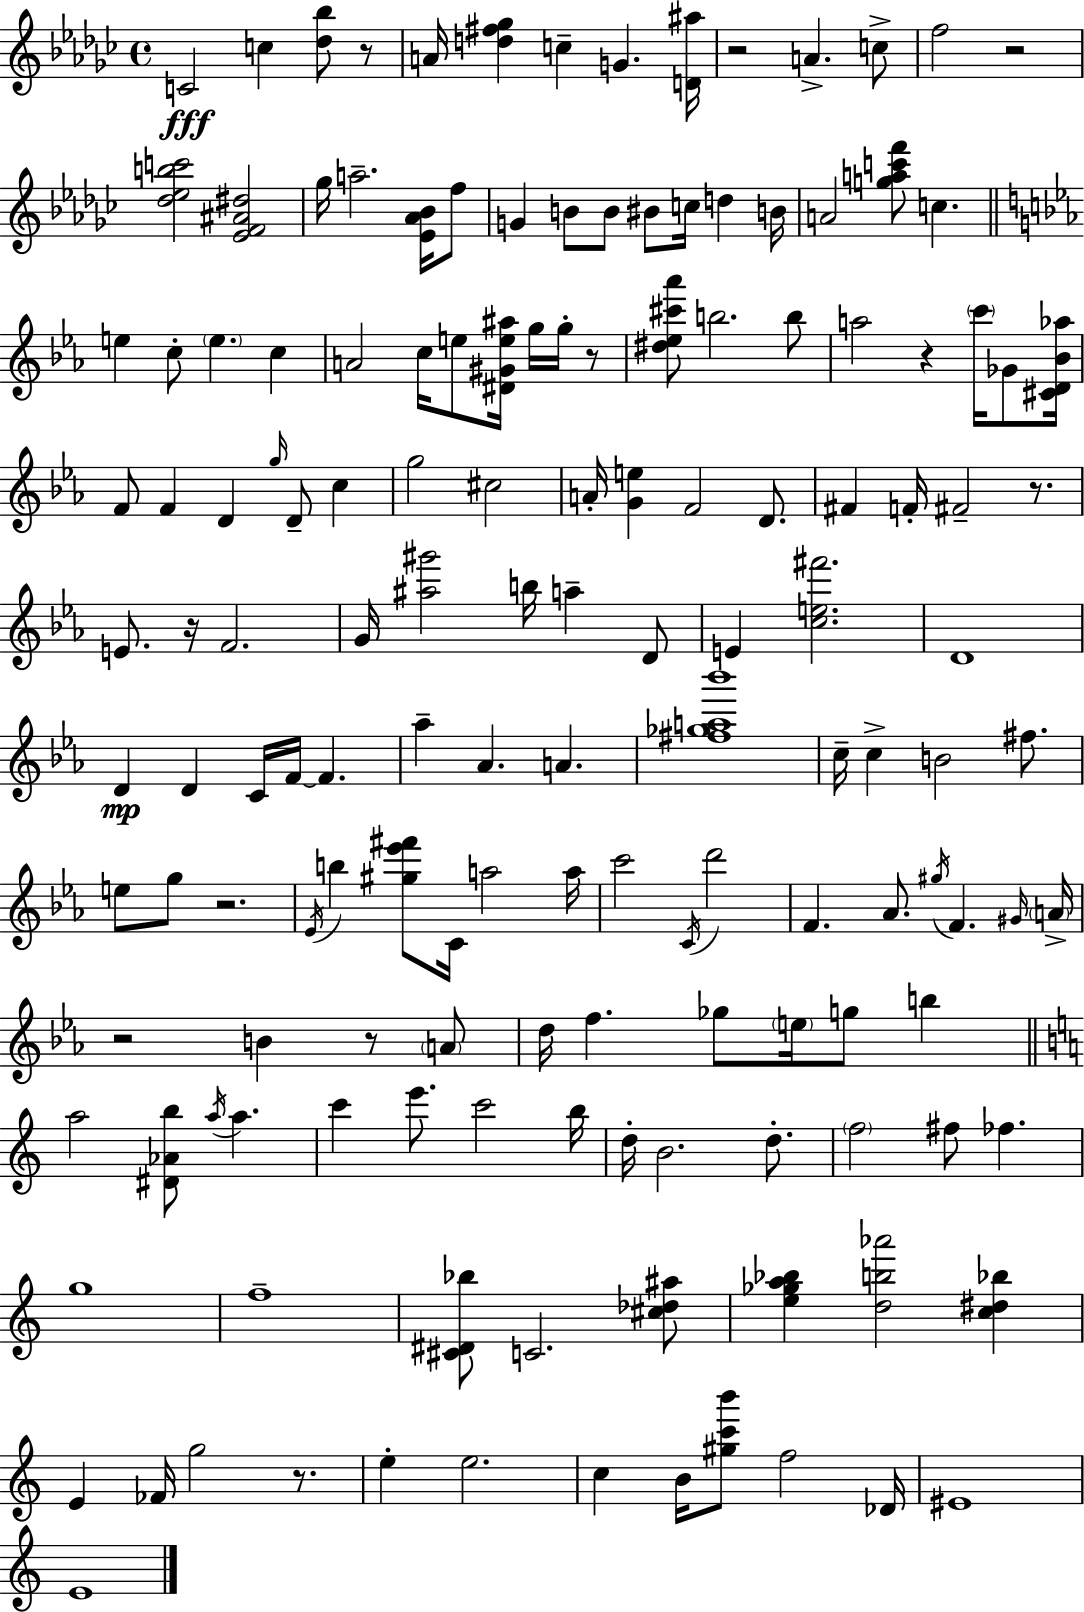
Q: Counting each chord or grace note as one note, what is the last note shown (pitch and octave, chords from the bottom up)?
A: E4